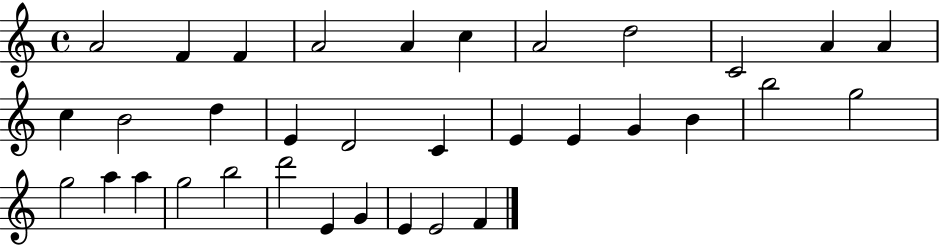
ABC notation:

X:1
T:
M:C
L:1/8
K:C
A4 F2 F2 | A4 A2 c2 | A4 d4 | C4 A2 A2 |
c2 B4 d2 | E2 D4 C2 | E2 E2 G2 B2 | b4 g4 |
g4 a2 a2 | g4 b4 | d'4 E2 G2 | E2 E4 F2 |]